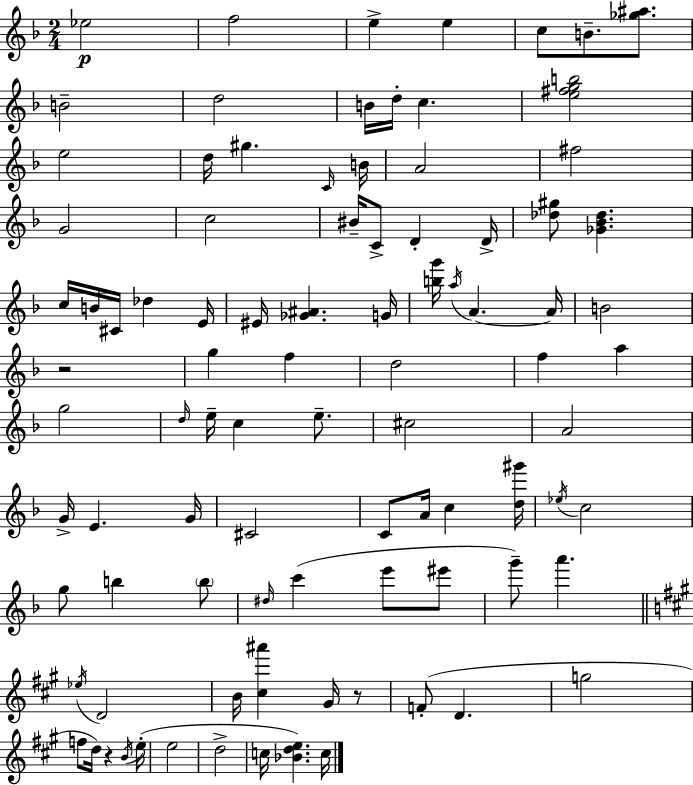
{
  \clef treble
  \numericTimeSignature
  \time 2/4
  \key f \major
  ees''2\p | f''2 | e''4-> e''4 | c''8 b'8.-- <ges'' ais''>8. | \break b'2-- | d''2 | b'16 d''16-. c''4. | <e'' fis'' g'' b''>2 | \break e''2 | d''16 gis''4. \grace { c'16 } b'16 | a'2 | fis''2 | \break g'2 | c''2 | bis'16-- c'8-> d'4-. d'16-> | <des'' gis''>8 <ges' bes' des''>4. | \break c''16 b'16 cis'16 des''4 e'16 | eis'16 <ges' ais'>4. g'16 | <b'' g'''>16 \acciaccatura { a''16 } a'4.~ a'16 | b'2 | \break r2 | g''4 f''4 | d''2 | f''4 a''4 | \break g''2 | \grace { d''16 } e''16-- c''4 e''8.-- | cis''2 | a'2 | \break g'16-> e'4. g'16 | cis'2 | c'8 a'16 c''4 <d'' gis'''>16 | \acciaccatura { ees''16 } c''2 | \break g''8 b''4 \parenthesize b''8 | \grace { dis''16 } c'''4( e'''8 eis'''8 | g'''8--) a'''4. | \bar "||" \break \key a \major \acciaccatura { ees''16 } d'2 | b'16 <cis'' ais'''>4 gis'16 r8 | f'8-.( d'4. | g''2 | \break f''8 d''16) r4 \acciaccatura { b'16 }( e''16-. | e''2 | d''2-> | c''16 <bes' d'' e''>4.) c''16 | \break \bar "|."
}